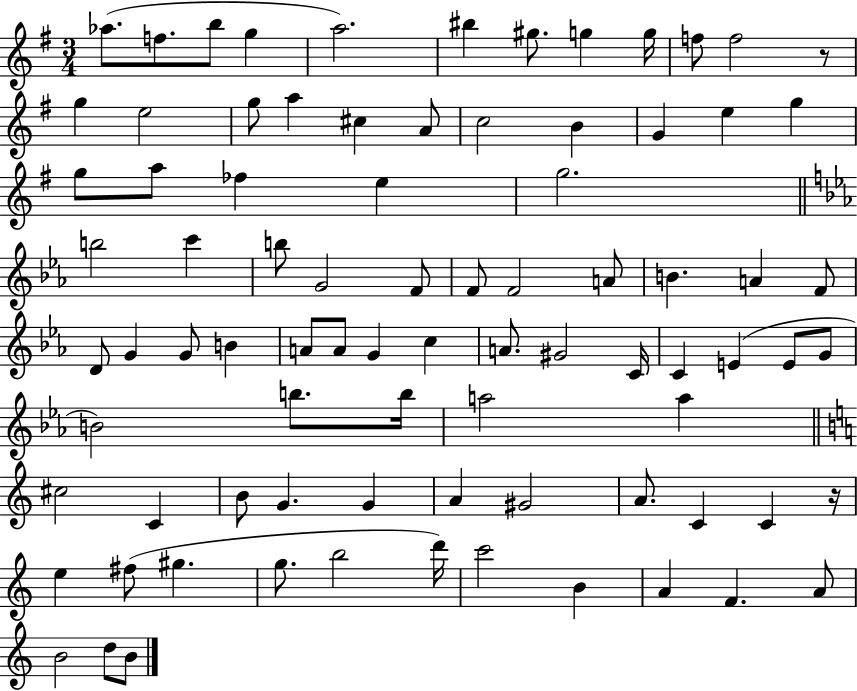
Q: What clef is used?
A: treble